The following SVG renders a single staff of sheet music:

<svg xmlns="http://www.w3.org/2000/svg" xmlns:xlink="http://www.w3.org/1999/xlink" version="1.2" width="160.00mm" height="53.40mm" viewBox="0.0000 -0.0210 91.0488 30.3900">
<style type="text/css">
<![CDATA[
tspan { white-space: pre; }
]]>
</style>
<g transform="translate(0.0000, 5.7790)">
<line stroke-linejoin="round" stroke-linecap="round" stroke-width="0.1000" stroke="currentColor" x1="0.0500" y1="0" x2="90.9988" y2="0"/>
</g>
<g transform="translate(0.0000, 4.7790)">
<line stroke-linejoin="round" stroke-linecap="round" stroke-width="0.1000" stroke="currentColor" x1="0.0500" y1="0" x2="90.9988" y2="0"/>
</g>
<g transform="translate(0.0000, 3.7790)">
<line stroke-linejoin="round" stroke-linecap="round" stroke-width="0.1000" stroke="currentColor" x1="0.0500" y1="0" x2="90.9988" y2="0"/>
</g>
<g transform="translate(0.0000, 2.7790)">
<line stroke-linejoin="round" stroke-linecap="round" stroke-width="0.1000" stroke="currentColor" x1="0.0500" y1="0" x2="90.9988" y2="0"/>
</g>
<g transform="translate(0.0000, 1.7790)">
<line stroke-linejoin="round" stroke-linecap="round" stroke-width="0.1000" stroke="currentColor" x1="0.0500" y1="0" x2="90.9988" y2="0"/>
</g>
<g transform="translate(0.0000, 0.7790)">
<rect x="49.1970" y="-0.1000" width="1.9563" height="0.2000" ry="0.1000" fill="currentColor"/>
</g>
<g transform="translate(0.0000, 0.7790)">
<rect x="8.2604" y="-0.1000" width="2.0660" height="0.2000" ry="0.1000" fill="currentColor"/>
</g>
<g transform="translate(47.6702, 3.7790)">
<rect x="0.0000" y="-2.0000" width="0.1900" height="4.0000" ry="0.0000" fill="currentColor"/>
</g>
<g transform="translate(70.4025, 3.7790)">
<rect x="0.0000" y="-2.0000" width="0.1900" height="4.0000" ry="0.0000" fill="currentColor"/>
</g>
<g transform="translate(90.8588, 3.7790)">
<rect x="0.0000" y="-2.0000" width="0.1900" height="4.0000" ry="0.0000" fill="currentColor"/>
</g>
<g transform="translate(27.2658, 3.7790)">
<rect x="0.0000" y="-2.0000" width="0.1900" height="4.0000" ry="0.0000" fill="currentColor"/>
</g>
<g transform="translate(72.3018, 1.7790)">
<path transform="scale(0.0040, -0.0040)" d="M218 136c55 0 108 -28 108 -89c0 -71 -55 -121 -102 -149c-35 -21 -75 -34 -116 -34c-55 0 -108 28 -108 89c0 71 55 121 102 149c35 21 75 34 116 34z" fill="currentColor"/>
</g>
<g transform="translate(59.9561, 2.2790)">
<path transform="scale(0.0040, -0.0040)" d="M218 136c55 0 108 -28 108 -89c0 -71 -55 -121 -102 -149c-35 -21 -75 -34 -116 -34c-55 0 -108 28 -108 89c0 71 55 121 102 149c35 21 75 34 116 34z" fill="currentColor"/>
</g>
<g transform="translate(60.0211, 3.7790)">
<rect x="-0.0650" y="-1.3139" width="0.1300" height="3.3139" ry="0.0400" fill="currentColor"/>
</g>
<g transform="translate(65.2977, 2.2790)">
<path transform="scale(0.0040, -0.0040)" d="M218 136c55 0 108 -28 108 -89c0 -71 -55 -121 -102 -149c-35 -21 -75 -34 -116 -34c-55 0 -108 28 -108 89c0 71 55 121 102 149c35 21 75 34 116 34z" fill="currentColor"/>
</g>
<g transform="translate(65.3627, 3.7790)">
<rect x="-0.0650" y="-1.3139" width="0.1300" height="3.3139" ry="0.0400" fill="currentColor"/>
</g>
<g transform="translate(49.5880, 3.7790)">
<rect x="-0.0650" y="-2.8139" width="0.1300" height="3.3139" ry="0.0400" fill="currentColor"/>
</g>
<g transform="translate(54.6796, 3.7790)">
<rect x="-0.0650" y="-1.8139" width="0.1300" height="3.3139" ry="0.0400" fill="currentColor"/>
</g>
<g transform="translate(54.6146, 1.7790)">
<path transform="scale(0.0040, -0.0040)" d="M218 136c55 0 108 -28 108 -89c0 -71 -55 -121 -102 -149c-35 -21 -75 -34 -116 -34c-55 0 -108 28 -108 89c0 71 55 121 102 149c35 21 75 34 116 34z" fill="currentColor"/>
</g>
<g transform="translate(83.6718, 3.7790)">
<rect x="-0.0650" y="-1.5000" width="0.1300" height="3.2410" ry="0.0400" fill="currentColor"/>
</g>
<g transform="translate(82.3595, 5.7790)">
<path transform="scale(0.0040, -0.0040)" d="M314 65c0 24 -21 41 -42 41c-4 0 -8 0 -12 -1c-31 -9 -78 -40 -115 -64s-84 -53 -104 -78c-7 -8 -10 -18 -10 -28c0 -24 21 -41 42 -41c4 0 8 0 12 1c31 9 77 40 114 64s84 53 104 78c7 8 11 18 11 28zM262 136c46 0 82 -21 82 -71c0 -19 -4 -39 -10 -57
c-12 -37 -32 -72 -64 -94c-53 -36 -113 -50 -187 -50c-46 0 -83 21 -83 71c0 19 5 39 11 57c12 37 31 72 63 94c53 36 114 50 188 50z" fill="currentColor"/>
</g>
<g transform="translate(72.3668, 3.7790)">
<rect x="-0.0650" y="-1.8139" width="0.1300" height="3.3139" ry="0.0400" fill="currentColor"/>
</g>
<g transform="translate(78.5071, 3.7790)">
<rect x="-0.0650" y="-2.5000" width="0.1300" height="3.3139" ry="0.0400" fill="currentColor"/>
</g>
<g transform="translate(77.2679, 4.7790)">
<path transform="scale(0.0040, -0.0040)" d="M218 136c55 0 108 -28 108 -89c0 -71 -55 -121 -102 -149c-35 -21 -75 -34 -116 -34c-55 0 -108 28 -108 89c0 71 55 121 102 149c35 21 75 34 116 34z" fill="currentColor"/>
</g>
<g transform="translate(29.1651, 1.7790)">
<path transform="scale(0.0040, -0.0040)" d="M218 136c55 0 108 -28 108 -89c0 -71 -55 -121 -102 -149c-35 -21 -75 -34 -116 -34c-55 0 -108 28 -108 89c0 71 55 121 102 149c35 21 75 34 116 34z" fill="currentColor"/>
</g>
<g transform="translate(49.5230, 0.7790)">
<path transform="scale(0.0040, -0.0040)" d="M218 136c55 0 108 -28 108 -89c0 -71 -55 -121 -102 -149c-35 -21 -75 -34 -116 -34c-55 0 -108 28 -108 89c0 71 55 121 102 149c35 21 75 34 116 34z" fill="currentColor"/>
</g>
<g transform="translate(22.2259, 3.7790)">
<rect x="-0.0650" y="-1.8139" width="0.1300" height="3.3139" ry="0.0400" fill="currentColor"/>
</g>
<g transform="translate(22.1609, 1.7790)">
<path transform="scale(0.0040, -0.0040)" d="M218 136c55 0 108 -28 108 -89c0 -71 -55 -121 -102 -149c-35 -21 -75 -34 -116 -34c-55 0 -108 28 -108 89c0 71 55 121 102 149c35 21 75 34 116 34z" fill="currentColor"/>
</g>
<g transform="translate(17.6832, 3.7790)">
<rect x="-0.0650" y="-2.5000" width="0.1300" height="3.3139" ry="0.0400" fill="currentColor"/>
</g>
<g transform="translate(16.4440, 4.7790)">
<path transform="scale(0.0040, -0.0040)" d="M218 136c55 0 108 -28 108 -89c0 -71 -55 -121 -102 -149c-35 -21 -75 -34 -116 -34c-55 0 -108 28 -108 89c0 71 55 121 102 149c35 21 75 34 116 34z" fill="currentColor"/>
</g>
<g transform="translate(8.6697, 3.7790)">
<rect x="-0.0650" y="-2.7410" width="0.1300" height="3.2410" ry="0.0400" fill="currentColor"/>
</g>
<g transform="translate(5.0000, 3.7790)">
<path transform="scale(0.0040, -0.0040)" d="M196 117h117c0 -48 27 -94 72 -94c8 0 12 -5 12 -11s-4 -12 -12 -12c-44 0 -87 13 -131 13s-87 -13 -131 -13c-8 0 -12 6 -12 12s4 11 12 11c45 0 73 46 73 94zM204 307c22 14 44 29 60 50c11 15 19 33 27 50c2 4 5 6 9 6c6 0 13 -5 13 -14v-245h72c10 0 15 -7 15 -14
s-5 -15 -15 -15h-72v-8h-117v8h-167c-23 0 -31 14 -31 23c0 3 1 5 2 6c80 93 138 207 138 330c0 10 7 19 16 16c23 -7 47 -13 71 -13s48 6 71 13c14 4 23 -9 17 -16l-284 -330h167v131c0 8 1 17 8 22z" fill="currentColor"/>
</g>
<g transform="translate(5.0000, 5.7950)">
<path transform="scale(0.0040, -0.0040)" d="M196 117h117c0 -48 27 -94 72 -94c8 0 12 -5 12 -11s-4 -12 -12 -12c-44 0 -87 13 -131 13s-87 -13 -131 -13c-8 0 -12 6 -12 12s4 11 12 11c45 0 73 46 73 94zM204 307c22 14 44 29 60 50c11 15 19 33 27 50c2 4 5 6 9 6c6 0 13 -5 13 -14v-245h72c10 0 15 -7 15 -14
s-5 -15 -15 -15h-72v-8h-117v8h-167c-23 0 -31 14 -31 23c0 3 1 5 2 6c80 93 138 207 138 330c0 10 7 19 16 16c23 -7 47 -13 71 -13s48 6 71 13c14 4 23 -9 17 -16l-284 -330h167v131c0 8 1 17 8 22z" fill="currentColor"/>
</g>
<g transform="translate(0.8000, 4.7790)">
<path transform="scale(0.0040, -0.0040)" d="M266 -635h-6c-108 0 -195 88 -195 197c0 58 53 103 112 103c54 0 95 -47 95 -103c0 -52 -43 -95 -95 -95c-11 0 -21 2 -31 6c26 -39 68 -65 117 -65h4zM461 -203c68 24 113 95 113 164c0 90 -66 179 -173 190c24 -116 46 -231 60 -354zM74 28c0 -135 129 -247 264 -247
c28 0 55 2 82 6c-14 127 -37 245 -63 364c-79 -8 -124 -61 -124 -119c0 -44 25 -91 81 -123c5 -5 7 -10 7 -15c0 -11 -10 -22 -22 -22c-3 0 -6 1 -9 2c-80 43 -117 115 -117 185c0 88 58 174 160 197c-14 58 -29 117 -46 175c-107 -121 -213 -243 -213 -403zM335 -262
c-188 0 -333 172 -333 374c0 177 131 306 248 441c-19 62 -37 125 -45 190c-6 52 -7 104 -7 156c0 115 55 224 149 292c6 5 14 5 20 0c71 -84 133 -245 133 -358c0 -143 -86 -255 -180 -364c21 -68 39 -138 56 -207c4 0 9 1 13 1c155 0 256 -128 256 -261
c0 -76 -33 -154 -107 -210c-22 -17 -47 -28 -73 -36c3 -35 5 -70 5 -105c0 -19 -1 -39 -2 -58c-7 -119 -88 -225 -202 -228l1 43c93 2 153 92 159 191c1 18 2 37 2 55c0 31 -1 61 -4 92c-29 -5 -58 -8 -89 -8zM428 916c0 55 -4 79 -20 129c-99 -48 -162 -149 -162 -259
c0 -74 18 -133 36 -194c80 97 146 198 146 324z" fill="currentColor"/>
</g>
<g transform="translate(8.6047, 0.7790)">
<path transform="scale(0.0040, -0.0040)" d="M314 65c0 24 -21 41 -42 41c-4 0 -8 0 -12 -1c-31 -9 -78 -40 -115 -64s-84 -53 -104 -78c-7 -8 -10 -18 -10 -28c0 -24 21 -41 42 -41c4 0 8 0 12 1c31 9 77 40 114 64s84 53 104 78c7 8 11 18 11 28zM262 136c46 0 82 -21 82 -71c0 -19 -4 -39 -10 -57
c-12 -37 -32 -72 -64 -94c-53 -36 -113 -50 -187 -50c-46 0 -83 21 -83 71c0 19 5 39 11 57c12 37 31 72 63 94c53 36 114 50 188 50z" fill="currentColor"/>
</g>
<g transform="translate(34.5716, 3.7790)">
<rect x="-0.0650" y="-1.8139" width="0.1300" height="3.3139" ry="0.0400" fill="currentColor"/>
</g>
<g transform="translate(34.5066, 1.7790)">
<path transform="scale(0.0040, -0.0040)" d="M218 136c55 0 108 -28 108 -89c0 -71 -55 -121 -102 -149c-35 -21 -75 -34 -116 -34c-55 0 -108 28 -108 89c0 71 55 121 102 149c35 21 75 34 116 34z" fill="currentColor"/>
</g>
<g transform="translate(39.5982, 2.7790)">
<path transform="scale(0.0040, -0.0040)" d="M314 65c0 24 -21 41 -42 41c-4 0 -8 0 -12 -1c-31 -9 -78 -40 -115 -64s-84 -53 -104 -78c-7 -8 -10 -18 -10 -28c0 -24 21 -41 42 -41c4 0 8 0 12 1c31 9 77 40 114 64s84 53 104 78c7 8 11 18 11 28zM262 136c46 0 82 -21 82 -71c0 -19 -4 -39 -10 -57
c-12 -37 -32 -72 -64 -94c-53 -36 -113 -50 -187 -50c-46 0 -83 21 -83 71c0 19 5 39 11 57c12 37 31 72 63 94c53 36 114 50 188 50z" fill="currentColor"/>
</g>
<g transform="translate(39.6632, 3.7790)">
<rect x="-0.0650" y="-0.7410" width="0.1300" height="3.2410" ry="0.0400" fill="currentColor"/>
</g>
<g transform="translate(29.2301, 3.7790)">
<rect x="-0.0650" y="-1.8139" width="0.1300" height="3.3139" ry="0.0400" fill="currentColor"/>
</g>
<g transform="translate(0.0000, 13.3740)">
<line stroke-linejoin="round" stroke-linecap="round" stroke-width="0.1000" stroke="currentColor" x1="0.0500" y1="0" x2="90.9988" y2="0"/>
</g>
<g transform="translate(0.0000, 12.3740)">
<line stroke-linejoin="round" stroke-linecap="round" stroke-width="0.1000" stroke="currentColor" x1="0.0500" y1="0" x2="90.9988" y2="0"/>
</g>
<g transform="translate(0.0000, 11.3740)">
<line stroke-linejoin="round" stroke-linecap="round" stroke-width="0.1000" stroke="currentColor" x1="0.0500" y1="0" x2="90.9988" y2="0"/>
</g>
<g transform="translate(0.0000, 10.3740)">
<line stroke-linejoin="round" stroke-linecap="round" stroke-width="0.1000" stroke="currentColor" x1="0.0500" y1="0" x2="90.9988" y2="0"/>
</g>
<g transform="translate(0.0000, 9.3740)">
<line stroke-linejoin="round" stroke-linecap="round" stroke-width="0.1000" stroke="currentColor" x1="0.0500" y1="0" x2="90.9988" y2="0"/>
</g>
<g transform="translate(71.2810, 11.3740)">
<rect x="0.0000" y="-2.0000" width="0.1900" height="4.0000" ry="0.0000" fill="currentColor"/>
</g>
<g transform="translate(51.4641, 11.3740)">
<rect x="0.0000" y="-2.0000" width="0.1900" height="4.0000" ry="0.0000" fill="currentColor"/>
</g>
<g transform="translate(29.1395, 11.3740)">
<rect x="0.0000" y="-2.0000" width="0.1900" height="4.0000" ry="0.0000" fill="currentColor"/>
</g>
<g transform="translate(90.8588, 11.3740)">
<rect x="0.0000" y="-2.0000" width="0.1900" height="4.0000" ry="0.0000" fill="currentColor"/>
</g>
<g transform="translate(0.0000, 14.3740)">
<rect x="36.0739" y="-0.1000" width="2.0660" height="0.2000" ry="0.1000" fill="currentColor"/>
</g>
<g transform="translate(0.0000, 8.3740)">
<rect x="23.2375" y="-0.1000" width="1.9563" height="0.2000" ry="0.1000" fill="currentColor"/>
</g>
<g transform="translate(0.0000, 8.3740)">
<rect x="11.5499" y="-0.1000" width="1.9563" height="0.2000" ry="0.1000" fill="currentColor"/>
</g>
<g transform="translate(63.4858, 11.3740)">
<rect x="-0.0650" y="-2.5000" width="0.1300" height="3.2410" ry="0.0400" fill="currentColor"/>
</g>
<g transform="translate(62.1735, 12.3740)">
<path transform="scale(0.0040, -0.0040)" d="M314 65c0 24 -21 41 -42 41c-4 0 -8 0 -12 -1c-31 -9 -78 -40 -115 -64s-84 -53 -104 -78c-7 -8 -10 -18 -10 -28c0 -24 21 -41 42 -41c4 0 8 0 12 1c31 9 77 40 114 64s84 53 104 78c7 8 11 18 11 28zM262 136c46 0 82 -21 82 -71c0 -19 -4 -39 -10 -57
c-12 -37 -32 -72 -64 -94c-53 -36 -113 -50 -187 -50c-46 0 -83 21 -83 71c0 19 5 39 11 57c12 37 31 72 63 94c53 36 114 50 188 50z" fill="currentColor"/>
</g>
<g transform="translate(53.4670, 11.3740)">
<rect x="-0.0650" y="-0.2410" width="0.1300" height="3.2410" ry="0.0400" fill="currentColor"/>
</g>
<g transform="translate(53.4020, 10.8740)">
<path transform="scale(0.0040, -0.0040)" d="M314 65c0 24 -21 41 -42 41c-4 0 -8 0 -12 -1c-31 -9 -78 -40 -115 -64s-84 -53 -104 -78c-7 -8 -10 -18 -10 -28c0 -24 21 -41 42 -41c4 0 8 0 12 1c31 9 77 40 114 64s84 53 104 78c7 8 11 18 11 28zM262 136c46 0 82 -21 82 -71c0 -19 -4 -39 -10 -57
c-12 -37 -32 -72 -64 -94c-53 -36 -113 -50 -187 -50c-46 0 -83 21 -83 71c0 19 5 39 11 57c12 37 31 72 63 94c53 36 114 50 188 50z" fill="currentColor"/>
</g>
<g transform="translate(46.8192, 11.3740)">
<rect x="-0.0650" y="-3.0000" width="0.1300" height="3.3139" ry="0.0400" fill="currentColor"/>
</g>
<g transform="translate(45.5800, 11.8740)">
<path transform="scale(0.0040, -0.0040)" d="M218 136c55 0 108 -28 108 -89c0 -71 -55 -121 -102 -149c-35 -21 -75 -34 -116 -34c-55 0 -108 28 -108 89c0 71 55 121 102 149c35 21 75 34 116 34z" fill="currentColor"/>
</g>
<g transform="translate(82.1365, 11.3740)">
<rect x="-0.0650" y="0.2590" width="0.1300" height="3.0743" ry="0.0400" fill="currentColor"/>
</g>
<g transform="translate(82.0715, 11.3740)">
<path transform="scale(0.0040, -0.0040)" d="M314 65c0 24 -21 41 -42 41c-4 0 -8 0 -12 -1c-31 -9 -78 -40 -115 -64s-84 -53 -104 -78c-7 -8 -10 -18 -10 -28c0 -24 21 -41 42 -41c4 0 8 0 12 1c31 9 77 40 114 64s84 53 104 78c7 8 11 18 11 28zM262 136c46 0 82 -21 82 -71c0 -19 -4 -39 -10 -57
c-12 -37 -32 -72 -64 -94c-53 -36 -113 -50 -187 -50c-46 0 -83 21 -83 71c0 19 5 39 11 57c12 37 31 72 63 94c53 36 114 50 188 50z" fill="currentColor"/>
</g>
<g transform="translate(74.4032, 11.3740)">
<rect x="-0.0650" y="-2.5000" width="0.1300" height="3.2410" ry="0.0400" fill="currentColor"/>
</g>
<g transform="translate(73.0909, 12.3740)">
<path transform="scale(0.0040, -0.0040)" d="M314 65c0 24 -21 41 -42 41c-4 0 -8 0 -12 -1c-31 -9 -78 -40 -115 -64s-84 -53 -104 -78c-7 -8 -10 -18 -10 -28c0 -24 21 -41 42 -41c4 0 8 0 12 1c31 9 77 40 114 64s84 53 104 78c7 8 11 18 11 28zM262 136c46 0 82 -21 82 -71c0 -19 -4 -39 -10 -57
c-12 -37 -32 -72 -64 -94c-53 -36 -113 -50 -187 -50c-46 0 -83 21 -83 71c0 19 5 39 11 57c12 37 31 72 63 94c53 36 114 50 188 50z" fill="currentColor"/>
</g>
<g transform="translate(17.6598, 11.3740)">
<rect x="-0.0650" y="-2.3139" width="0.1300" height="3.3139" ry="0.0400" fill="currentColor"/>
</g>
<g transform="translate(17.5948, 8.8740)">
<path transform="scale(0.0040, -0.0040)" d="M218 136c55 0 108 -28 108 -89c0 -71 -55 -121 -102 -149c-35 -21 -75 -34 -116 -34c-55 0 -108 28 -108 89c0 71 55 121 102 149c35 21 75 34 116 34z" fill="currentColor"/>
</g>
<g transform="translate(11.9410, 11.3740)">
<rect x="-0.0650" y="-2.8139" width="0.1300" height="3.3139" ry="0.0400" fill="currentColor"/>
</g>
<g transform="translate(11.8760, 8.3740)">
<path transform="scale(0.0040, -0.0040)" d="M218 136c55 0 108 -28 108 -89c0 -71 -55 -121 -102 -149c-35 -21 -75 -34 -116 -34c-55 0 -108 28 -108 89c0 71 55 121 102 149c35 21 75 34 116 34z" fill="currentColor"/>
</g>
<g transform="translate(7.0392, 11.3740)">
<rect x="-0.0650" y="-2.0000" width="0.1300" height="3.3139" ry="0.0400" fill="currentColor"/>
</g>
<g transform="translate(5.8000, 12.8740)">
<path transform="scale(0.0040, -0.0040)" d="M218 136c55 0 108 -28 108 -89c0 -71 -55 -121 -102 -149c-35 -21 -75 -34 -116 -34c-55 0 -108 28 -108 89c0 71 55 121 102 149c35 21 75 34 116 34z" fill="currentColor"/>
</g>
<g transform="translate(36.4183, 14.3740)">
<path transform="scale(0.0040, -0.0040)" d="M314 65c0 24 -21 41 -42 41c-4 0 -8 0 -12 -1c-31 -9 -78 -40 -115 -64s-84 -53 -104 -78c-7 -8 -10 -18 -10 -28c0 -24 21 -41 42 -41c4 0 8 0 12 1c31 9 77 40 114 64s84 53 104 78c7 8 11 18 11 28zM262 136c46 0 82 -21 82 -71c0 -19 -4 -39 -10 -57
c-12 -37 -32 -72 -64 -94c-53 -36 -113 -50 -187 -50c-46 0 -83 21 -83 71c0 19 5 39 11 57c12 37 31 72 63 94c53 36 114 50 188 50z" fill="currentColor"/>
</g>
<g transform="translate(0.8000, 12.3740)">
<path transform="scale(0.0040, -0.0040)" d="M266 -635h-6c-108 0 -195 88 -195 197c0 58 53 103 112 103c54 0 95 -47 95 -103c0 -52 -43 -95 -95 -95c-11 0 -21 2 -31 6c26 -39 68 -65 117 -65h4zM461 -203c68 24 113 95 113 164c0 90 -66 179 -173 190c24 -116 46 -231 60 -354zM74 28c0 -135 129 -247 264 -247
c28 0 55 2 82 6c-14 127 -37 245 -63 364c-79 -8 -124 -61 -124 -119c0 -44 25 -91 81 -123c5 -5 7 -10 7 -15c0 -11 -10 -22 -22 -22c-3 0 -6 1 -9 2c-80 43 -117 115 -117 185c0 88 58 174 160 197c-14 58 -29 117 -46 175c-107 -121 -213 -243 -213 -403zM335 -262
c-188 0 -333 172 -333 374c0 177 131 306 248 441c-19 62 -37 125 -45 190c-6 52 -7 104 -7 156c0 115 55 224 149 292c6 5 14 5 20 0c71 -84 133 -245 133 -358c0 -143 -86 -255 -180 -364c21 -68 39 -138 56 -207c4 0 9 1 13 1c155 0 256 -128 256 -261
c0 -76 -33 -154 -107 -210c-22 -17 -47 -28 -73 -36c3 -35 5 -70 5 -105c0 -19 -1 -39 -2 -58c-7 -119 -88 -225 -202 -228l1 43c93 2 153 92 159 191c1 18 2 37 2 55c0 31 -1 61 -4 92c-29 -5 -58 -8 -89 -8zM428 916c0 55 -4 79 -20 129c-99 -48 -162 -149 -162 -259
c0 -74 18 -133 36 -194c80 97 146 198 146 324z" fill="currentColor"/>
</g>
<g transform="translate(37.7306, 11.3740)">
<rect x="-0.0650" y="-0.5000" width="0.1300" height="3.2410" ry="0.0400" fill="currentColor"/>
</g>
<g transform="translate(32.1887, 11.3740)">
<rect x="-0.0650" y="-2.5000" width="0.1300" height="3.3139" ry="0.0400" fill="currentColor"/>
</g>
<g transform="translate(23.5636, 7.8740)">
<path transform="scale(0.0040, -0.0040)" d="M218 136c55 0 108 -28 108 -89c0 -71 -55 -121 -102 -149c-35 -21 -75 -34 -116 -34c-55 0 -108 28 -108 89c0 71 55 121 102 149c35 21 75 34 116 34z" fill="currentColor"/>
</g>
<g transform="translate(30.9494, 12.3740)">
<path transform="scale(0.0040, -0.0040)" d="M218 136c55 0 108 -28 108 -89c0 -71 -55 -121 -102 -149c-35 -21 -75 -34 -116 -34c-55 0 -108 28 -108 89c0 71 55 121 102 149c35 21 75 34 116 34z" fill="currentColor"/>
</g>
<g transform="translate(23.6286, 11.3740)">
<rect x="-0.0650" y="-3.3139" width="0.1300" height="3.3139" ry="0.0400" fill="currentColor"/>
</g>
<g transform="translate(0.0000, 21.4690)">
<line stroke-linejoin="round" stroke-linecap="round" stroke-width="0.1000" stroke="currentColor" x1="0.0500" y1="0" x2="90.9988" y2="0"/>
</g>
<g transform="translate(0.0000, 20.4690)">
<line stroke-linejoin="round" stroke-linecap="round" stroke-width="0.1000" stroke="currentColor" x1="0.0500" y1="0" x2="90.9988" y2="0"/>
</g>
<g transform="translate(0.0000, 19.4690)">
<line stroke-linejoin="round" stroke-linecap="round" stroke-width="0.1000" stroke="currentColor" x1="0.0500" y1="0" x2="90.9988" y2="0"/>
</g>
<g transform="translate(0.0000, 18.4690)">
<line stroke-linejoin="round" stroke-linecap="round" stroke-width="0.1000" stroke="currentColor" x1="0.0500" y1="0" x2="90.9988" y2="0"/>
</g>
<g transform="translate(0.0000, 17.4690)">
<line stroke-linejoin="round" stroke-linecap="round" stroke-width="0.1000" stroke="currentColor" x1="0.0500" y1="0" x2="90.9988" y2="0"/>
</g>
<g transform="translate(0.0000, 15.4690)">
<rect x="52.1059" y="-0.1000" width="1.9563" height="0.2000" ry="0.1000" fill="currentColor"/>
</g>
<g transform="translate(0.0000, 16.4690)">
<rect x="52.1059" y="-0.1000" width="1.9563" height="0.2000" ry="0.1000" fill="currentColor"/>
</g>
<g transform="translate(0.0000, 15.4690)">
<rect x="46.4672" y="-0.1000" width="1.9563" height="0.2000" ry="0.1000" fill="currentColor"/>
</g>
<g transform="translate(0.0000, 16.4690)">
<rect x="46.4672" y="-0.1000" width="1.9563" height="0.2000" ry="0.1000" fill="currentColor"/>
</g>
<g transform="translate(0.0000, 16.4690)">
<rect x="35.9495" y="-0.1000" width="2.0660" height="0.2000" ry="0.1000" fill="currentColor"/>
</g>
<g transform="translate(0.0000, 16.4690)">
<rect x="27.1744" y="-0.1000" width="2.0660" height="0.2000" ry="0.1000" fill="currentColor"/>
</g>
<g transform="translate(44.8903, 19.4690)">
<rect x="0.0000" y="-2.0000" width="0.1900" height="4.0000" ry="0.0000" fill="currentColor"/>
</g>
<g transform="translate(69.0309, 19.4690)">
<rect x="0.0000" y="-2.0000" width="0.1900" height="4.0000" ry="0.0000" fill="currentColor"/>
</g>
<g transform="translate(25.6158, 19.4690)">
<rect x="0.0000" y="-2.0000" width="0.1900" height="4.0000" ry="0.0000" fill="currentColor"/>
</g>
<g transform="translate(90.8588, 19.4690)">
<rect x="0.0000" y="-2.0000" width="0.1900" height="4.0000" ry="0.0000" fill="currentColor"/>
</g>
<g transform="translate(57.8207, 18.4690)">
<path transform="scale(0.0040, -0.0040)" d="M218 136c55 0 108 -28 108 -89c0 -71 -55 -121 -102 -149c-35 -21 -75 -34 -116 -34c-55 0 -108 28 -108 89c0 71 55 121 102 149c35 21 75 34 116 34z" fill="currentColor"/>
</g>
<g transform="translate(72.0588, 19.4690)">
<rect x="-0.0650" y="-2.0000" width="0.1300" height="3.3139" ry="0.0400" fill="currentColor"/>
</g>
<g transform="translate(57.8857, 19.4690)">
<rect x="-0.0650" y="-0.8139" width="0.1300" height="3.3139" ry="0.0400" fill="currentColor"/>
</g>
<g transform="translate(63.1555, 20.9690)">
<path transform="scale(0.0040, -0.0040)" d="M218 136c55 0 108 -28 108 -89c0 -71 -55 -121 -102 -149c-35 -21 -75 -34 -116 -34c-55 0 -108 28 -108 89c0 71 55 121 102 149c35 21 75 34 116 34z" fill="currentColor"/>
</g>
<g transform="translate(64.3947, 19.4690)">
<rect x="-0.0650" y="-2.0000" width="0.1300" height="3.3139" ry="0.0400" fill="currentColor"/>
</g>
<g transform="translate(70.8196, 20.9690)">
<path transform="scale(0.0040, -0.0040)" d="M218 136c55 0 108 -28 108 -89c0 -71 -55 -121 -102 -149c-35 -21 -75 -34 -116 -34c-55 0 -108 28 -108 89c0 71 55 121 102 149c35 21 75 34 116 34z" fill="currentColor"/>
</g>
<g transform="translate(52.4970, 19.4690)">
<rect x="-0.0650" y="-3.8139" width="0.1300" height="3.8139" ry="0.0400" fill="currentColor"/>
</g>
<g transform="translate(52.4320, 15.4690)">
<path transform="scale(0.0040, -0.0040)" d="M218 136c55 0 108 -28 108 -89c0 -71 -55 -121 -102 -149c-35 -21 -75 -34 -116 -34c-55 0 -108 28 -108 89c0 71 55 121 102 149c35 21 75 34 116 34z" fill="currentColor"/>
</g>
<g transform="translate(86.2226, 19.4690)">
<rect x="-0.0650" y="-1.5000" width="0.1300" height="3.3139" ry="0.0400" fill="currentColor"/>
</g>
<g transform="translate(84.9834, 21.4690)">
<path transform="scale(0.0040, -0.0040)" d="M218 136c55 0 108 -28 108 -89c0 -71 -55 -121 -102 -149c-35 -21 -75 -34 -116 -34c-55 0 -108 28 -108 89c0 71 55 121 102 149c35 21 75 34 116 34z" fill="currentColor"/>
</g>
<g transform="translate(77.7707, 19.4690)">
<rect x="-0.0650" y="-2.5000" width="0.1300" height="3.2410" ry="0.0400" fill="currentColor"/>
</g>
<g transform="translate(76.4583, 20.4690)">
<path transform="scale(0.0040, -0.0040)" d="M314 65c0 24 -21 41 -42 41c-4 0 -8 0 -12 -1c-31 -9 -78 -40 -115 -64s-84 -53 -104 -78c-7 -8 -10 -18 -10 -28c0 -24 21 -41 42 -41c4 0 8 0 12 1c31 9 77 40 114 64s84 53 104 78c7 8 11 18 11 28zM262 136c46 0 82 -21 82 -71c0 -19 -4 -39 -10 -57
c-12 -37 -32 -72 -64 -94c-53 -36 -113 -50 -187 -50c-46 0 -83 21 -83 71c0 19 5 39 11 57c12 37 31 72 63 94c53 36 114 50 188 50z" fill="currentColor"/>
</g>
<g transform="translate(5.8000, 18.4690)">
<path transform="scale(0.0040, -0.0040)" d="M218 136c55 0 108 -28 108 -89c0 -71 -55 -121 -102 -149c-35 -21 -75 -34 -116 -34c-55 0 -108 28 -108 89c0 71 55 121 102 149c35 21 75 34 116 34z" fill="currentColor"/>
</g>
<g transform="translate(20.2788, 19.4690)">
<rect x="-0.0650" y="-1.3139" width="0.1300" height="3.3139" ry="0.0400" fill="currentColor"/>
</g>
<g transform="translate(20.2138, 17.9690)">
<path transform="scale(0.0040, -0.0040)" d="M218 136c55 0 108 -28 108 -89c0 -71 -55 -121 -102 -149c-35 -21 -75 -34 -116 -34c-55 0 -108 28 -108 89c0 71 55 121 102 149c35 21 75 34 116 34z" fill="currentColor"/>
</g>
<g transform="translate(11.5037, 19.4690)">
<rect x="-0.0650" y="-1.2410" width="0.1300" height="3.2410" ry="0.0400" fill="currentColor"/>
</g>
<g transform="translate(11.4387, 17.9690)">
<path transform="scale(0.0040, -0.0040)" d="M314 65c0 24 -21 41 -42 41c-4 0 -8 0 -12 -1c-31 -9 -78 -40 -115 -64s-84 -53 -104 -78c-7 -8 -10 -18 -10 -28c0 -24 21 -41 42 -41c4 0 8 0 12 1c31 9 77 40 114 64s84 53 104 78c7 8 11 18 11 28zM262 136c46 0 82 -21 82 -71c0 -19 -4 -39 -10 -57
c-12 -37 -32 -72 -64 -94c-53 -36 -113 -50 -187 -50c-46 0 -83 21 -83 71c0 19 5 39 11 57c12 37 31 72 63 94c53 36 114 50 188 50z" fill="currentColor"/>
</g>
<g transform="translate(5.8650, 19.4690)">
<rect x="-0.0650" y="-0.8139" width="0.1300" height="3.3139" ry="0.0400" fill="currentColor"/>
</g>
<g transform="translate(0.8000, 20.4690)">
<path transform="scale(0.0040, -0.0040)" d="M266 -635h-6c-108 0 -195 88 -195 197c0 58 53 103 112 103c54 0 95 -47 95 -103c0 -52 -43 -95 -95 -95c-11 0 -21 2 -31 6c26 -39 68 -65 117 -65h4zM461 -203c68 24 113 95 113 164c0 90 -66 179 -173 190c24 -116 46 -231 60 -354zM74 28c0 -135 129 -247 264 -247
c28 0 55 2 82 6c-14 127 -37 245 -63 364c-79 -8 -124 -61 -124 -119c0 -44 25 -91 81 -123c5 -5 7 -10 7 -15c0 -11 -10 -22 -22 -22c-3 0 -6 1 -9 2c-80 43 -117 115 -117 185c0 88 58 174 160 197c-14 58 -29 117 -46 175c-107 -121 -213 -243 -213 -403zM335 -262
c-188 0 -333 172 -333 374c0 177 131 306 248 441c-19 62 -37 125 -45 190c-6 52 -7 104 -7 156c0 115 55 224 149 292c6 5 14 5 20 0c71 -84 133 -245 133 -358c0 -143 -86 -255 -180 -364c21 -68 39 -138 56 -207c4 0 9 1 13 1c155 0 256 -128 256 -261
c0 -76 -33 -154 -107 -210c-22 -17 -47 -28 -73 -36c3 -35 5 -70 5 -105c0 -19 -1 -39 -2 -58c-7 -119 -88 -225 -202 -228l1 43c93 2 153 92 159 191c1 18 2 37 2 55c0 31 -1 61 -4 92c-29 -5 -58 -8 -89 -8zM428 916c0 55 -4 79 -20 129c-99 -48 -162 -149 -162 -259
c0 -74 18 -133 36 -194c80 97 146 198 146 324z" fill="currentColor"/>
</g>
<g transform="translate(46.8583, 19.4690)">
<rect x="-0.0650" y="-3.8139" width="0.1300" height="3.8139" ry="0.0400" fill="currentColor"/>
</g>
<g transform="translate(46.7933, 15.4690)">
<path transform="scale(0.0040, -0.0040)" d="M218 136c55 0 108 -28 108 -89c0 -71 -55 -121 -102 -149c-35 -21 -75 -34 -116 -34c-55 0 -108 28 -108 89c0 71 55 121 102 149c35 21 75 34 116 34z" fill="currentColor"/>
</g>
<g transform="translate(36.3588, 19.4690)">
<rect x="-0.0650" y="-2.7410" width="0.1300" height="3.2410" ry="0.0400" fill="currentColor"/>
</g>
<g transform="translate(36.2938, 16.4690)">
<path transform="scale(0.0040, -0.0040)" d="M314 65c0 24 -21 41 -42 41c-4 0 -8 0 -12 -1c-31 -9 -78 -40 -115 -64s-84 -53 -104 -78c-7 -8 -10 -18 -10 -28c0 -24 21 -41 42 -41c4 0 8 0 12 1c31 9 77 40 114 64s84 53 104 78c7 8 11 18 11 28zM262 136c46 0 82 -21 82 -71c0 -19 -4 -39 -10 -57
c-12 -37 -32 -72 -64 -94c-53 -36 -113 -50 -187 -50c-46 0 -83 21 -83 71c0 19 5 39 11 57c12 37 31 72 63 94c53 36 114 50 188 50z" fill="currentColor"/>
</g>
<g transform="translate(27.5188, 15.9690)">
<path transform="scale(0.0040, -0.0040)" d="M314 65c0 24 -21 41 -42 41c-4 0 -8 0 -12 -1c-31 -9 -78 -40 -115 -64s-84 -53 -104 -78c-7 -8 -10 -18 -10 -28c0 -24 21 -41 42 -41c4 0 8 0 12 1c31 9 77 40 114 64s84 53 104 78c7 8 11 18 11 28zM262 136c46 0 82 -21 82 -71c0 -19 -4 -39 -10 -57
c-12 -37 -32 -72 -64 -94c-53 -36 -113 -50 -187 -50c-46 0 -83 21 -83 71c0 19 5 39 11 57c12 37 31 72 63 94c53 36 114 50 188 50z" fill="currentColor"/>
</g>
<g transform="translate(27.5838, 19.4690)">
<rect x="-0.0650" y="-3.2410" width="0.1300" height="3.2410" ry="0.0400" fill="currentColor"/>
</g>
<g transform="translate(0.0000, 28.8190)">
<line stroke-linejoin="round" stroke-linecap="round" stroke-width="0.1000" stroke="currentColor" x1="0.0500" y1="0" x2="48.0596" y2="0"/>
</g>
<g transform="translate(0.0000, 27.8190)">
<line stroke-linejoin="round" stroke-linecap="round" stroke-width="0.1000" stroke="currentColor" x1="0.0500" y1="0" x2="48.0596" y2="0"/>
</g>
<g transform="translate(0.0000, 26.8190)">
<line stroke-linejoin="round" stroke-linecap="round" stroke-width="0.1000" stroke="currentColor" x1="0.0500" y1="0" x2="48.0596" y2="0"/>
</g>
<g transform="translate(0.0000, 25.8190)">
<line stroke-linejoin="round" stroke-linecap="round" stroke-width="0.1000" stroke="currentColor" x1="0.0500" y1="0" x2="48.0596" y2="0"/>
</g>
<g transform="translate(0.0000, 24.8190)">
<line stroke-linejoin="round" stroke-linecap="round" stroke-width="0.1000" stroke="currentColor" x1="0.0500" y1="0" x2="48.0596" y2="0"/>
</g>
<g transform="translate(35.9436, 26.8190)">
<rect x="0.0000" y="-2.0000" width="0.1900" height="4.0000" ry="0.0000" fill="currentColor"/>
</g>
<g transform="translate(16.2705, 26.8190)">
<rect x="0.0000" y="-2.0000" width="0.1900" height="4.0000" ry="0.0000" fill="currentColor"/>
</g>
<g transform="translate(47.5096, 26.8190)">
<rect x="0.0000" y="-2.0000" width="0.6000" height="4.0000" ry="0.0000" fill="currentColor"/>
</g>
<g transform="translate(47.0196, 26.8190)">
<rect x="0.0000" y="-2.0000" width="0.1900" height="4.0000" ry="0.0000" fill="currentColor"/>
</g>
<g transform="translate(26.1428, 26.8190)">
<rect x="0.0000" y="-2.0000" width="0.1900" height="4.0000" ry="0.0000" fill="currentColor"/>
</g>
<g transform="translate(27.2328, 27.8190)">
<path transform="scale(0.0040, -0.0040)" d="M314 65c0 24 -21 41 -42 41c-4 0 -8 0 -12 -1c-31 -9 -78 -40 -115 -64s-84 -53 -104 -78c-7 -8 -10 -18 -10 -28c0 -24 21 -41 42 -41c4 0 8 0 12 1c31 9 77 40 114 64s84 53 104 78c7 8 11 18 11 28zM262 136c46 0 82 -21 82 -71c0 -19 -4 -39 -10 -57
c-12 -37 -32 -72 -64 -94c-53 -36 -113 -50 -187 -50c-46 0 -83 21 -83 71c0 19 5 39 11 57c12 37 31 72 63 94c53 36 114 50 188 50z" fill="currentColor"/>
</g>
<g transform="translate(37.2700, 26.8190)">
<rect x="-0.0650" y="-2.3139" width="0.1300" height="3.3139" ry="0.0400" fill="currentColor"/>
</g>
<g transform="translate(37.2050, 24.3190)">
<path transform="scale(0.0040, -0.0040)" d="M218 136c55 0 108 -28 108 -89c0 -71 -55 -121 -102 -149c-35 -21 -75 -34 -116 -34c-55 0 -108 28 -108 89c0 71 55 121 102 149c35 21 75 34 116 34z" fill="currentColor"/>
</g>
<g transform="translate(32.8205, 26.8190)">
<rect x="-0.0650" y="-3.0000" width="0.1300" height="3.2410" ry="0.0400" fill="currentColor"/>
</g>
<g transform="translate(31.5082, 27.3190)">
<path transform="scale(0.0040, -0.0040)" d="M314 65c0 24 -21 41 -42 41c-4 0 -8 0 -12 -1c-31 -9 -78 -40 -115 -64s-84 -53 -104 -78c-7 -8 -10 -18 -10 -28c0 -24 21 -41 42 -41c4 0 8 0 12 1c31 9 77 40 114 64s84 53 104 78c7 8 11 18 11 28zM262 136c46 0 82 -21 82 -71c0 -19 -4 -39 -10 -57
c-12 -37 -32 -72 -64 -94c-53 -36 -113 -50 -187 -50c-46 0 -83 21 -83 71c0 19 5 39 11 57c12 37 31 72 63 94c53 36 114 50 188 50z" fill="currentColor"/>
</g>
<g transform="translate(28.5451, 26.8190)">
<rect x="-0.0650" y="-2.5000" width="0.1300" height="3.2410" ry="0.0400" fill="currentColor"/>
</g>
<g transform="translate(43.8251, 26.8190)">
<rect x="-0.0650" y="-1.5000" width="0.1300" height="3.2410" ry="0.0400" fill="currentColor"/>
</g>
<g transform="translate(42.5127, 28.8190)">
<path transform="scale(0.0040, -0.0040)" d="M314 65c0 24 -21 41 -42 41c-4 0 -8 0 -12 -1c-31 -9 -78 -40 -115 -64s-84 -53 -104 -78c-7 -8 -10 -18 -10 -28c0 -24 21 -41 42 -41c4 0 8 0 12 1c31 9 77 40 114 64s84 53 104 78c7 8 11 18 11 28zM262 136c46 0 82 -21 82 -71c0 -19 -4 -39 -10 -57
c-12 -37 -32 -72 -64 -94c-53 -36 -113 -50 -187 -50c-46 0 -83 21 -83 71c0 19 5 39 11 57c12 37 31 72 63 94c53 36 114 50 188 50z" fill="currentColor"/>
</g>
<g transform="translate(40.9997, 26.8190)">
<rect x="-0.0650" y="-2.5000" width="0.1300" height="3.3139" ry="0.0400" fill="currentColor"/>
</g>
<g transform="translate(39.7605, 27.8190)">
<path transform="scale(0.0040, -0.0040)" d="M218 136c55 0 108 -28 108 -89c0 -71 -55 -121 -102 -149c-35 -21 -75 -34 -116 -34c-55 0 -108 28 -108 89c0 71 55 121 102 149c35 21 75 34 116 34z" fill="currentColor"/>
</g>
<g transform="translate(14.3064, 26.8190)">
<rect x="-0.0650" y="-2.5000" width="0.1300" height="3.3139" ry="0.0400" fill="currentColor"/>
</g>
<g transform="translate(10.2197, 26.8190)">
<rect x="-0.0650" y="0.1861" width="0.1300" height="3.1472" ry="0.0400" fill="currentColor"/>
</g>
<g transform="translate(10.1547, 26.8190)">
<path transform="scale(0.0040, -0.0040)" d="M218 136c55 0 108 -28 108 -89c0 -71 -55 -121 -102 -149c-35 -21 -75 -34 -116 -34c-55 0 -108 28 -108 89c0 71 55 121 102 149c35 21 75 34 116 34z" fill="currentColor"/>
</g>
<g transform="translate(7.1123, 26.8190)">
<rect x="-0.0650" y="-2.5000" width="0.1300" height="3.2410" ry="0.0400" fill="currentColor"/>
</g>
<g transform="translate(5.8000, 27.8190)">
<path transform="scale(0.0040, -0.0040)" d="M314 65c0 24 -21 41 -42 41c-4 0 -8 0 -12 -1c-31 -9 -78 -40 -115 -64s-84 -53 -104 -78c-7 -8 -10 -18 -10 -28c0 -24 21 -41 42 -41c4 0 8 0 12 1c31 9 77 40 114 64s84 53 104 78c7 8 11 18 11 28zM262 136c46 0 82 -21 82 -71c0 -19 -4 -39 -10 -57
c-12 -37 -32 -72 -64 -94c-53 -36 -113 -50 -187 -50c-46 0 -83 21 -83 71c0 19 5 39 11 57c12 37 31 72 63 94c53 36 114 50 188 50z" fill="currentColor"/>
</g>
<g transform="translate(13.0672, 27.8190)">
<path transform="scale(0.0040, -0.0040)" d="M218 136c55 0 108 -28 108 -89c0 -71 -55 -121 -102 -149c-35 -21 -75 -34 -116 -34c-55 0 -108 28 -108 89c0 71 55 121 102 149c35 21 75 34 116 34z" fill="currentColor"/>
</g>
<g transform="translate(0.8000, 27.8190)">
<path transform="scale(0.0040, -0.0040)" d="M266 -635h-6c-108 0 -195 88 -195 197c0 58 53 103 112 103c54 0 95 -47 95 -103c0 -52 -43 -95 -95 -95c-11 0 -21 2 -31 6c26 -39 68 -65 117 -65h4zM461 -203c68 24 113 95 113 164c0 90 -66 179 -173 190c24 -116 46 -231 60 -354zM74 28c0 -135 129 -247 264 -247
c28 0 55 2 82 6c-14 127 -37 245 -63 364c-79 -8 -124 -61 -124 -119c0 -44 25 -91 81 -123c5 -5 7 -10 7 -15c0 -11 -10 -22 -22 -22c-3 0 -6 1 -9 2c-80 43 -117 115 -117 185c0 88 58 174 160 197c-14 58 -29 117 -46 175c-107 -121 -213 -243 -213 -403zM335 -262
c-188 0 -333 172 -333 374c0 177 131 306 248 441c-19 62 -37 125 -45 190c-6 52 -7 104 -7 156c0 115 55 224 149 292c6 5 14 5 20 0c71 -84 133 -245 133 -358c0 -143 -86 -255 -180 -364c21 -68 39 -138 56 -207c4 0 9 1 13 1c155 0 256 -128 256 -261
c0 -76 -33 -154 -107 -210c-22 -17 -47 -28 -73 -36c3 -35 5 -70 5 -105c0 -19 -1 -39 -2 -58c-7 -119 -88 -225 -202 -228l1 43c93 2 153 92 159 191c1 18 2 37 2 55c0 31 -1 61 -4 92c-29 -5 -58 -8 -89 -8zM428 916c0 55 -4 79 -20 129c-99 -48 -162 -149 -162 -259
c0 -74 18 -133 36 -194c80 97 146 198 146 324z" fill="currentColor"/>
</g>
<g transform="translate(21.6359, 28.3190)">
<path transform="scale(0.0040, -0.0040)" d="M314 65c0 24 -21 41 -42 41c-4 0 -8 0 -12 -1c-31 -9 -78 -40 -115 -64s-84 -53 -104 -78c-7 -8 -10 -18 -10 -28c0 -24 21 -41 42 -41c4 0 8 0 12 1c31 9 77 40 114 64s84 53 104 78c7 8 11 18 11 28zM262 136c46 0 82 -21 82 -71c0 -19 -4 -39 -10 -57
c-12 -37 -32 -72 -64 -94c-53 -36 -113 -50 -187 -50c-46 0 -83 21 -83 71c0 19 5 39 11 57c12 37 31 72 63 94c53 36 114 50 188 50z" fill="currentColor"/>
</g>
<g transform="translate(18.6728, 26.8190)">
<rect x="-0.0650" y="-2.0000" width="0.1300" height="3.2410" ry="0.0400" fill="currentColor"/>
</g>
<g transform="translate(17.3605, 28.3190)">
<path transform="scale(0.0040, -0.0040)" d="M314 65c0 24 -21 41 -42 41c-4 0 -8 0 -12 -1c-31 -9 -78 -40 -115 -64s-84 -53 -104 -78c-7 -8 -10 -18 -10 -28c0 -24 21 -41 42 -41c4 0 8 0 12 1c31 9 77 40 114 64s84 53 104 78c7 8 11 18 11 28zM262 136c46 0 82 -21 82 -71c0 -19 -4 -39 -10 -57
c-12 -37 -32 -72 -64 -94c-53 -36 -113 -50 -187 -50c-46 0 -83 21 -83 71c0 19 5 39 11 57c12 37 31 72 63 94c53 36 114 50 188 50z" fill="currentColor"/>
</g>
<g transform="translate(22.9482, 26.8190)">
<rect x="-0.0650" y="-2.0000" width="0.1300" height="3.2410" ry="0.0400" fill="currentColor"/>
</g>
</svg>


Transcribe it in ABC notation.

X:1
T:
M:4/4
L:1/8
K:C
a4 G2 f2 | f2 f2 d4 | a2 f2 e2 e2 | f2 G2 E4 |
F2 a2 g2 b2 | G2 C4 A2 | c4 G4 | G4 B4 |
d2 e4 e2 | b4 a4 | c'2 c'2 d2 F2 | F2 G4 E2 |
G4 B2 G2 | F4 F4 | G4 A4 | g2 G2 E4 |]